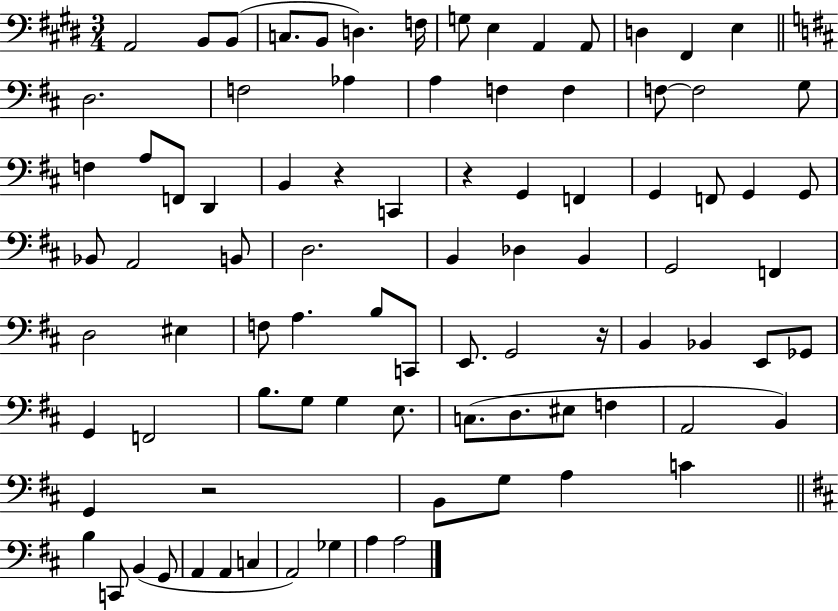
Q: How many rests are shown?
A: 4